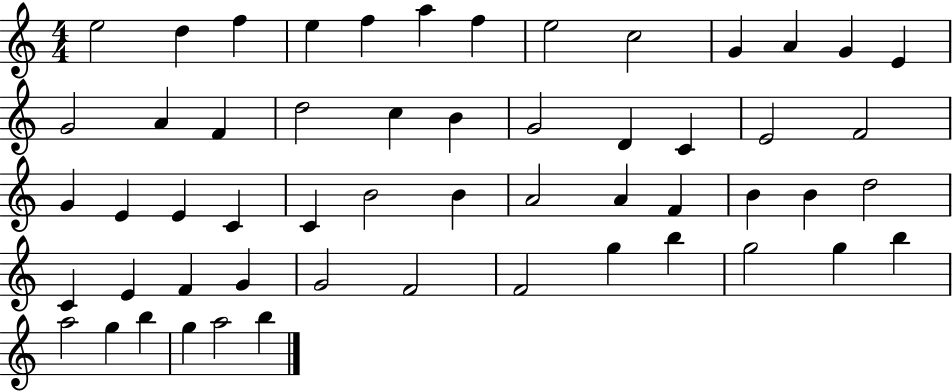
{
  \clef treble
  \numericTimeSignature
  \time 4/4
  \key c \major
  e''2 d''4 f''4 | e''4 f''4 a''4 f''4 | e''2 c''2 | g'4 a'4 g'4 e'4 | \break g'2 a'4 f'4 | d''2 c''4 b'4 | g'2 d'4 c'4 | e'2 f'2 | \break g'4 e'4 e'4 c'4 | c'4 b'2 b'4 | a'2 a'4 f'4 | b'4 b'4 d''2 | \break c'4 e'4 f'4 g'4 | g'2 f'2 | f'2 g''4 b''4 | g''2 g''4 b''4 | \break a''2 g''4 b''4 | g''4 a''2 b''4 | \bar "|."
}